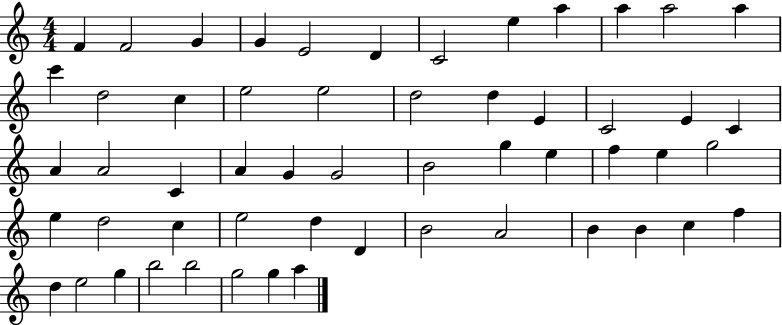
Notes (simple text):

F4/q F4/h G4/q G4/q E4/h D4/q C4/h E5/q A5/q A5/q A5/h A5/q C6/q D5/h C5/q E5/h E5/h D5/h D5/q E4/q C4/h E4/q C4/q A4/q A4/h C4/q A4/q G4/q G4/h B4/h G5/q E5/q F5/q E5/q G5/h E5/q D5/h C5/q E5/h D5/q D4/q B4/h A4/h B4/q B4/q C5/q F5/q D5/q E5/h G5/q B5/h B5/h G5/h G5/q A5/q